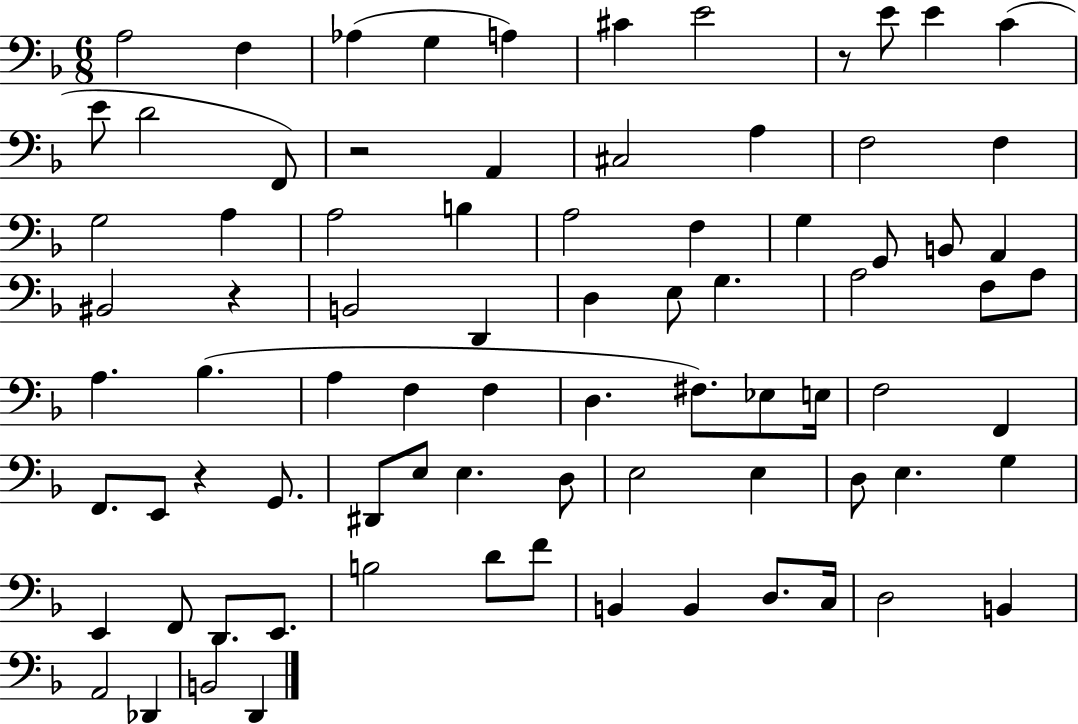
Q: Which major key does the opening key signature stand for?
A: F major